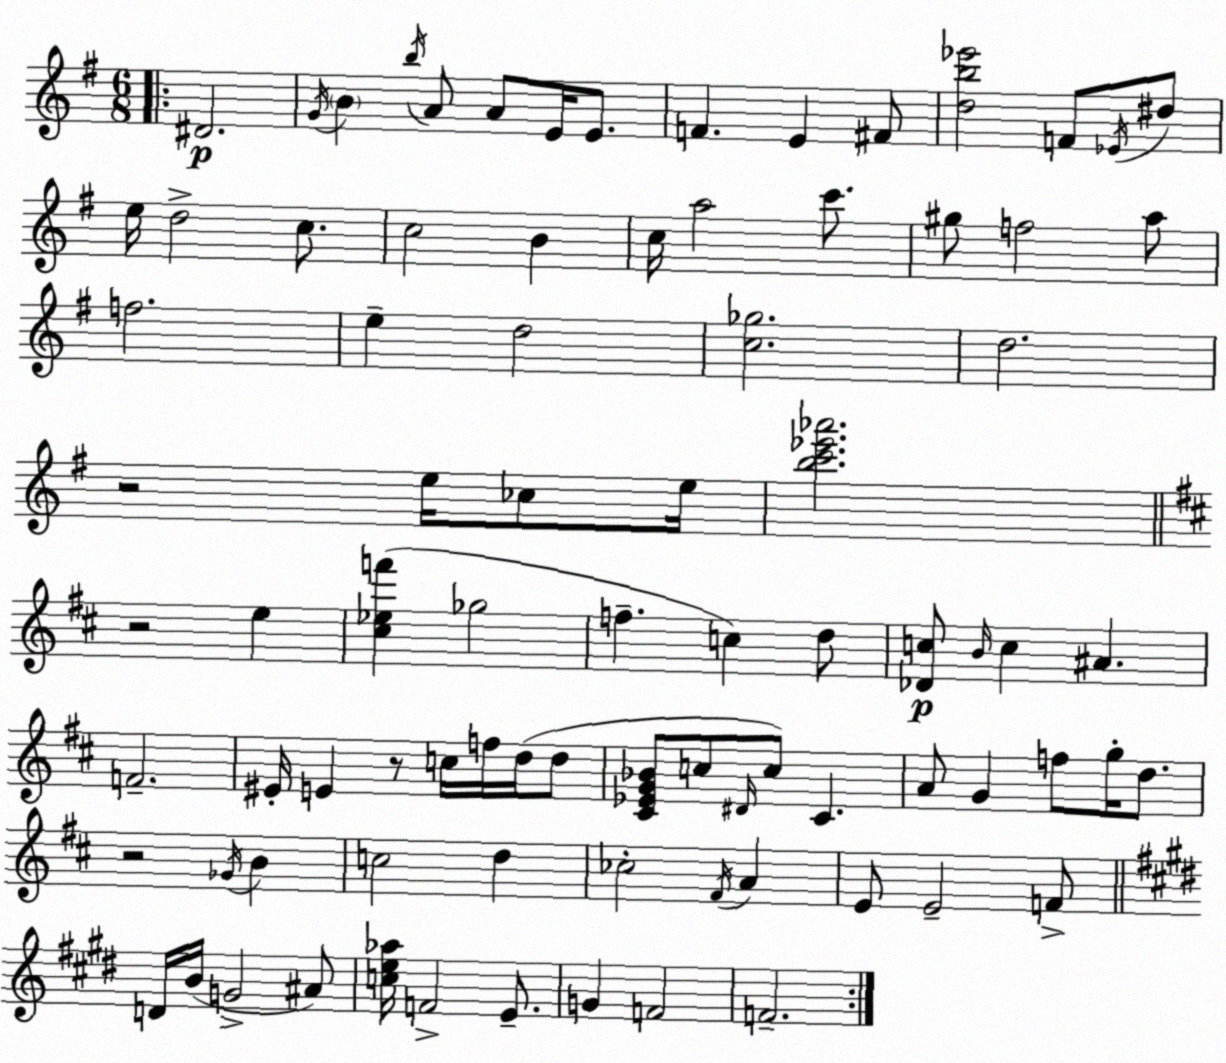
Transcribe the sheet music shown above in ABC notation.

X:1
T:
M:6/8
L:1/8
K:G
|: !p!^D6 | {/G/2} B2 {/b/2} A A E/2 E3/2 | =F3 E2 ^F | [db_e']4 =F {/_E/2} ^d |
e/2 !accent!d4 c3/2 | c4 B2 | c/2 a4 c'3/2 | ^g =f4 a |
=f6 | !tenuto!e2 d4 | [c_g]6 | d6 |
z4 e/2 _c e/2 | [bc'_e'_a']6 ||
K:Bm
z4 e2 | ([c_e=f']2 _g4 | !tenuto!=f3 =c2) d | !p![_D=c] {B/2} =c2 ^A3 |
!tenuto!=F6 | .^E/2 =E2 z =c/2 =f/2 (d/2 d | [C_EG_B] =c {^D/2} =c) ^C3 | A G2 =f .g/2 d3/2 |
z4 {/_G/2} B2 | =c4 d2 | ._c4 {/F/2} A2 | E !tenuto!E4 !accent!=F ||
K:E
=D/2 (B/2 !accent!=G4 ^A) | [=ce_a]/2 !accent!=F4 !tenuto!E3/2 | =G2 =F4 | !tenuto!=F6 :|